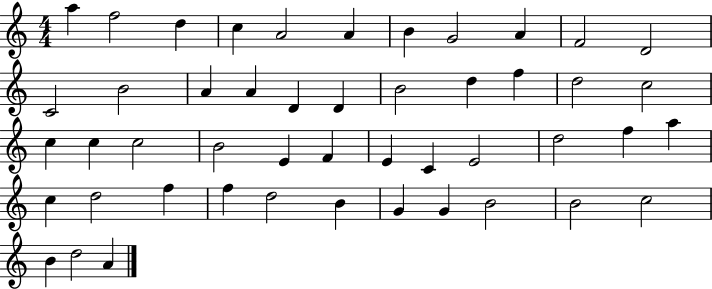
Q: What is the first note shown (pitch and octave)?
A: A5